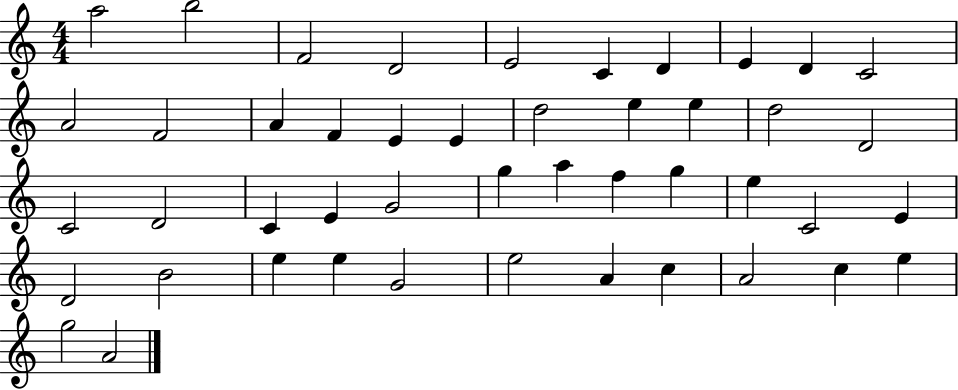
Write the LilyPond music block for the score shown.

{
  \clef treble
  \numericTimeSignature
  \time 4/4
  \key c \major
  a''2 b''2 | f'2 d'2 | e'2 c'4 d'4 | e'4 d'4 c'2 | \break a'2 f'2 | a'4 f'4 e'4 e'4 | d''2 e''4 e''4 | d''2 d'2 | \break c'2 d'2 | c'4 e'4 g'2 | g''4 a''4 f''4 g''4 | e''4 c'2 e'4 | \break d'2 b'2 | e''4 e''4 g'2 | e''2 a'4 c''4 | a'2 c''4 e''4 | \break g''2 a'2 | \bar "|."
}